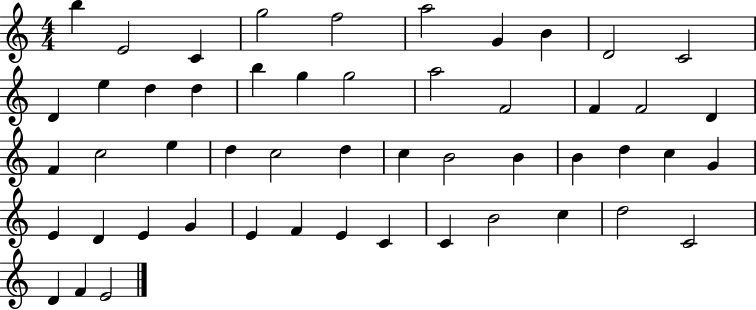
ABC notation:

X:1
T:
M:4/4
L:1/8
K:C
b2 E4 C2 | g4 f4 | a4 G2 B2 | D4 C4 |
D2 e2 d2 d2 | b2 g2 g4 | a4 F4 | F2 F4 D2 |
F2 c4 e2 | d2 c4 d2 | c2 B4 B2 | B2 d2 c2 G2 |
E2 D2 E2 G2 | E2 F2 E2 C2 | C2 B4 c2 | d4 C4 |
D2 F2 E4 |]